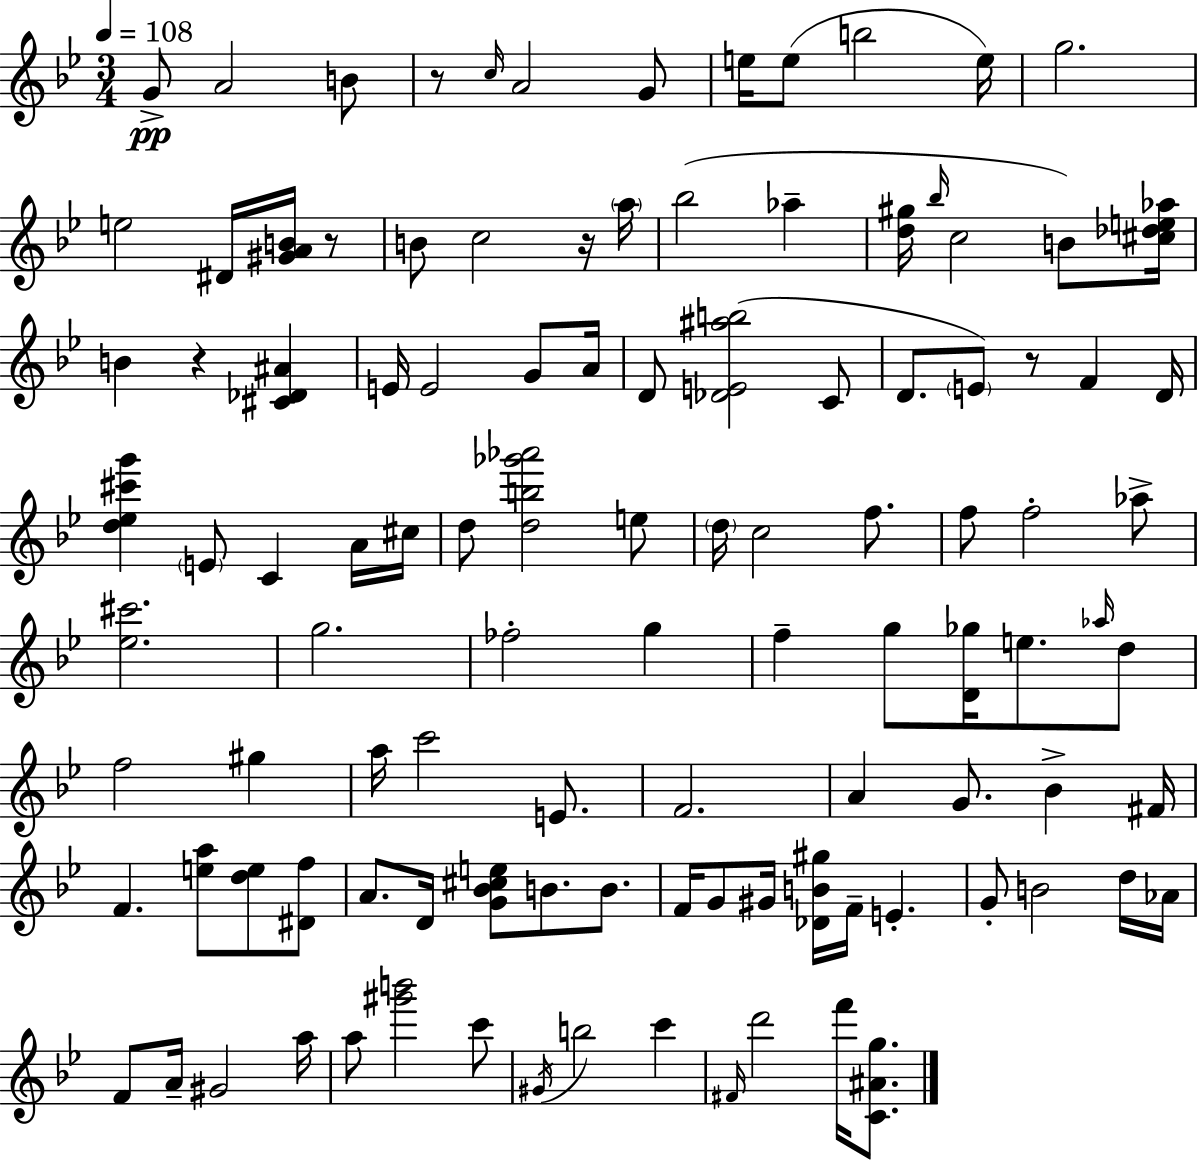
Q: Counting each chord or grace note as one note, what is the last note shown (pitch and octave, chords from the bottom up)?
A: [C4,A#4,G5]